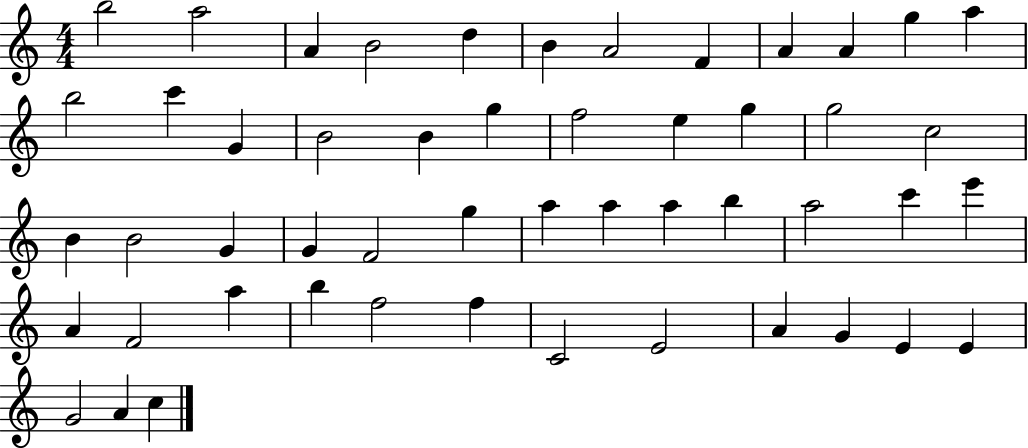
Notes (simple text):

B5/h A5/h A4/q B4/h D5/q B4/q A4/h F4/q A4/q A4/q G5/q A5/q B5/h C6/q G4/q B4/h B4/q G5/q F5/h E5/q G5/q G5/h C5/h B4/q B4/h G4/q G4/q F4/h G5/q A5/q A5/q A5/q B5/q A5/h C6/q E6/q A4/q F4/h A5/q B5/q F5/h F5/q C4/h E4/h A4/q G4/q E4/q E4/q G4/h A4/q C5/q